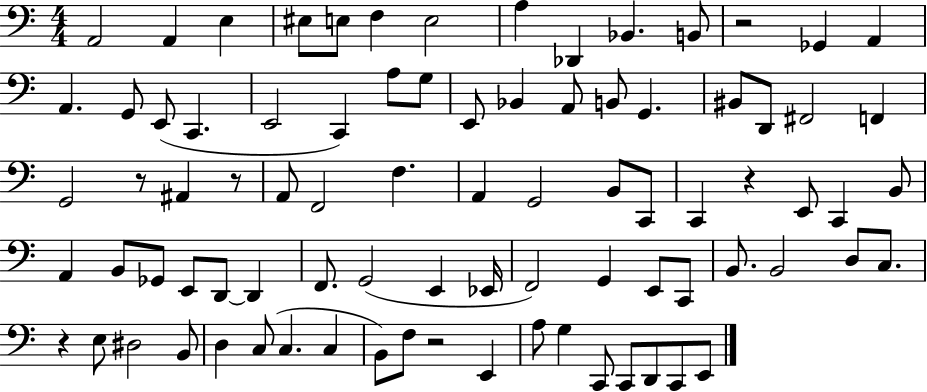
X:1
T:
M:4/4
L:1/8
K:C clef=bass
A,,4 A,,2 E,2 | ^E, =E, F,2 =E,4 | A,2 _D,,2 _B,,3 =B,, | z4 _G,,2 A,,2 |
A,,3 G,, (E,, C,,3 | E,,4 C,,2) A, G, | E,, _B,,2 A,, =B,, G,,3 | ^B,, D,, ^F,,4 =F,,2 |
G,,4 z ^A,,2 z | A,, F,,4 F,3 | A,,2 G,,4 B,, C,, | C,,2 z2 E,, C,,2 B,, |
A,,2 B,, _G,, E,, D,,- D,,2 | F,,3/2 (G,,4 E,,2 _E,,/2 | F,,4) G,,2 E,, C,, | B,,3/2 B,,4 D, C,3/2 |
z2 E, ^D,4 B,, | D,2 (C, C,3 C,2 | B,,) F, z4 E,,2 | A, G,2 C,, C,, D,, C,, E,, |]